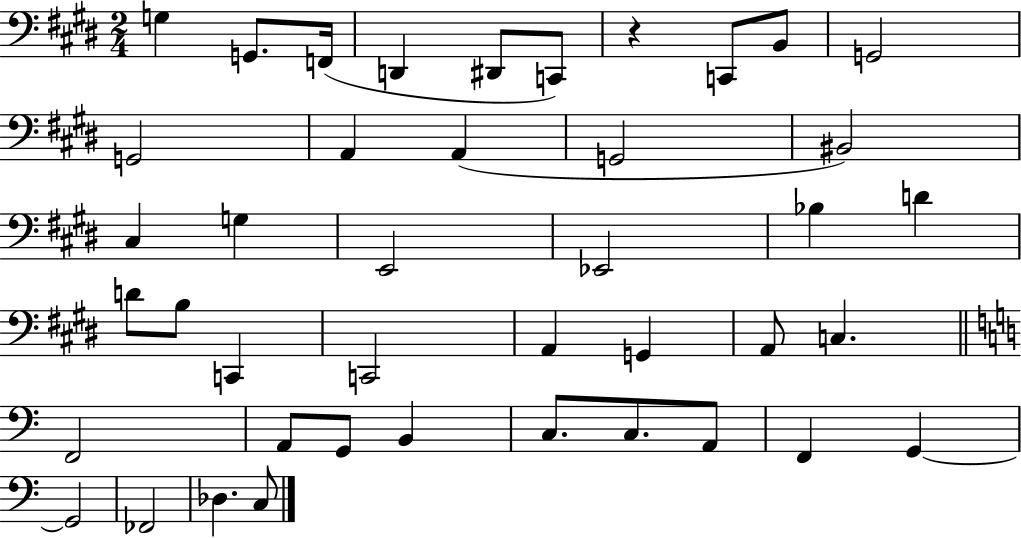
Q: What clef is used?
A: bass